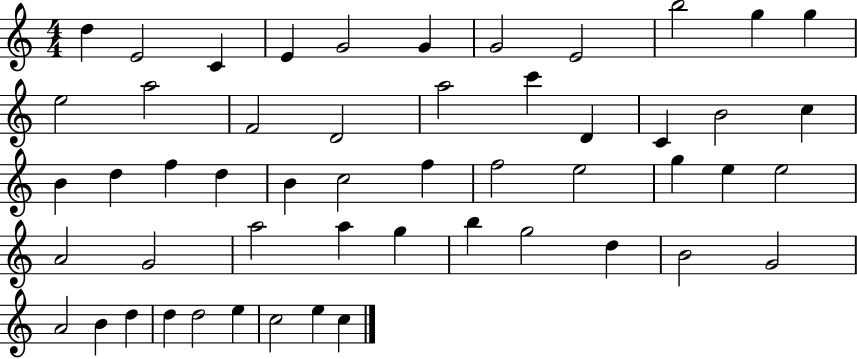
{
  \clef treble
  \numericTimeSignature
  \time 4/4
  \key c \major
  d''4 e'2 c'4 | e'4 g'2 g'4 | g'2 e'2 | b''2 g''4 g''4 | \break e''2 a''2 | f'2 d'2 | a''2 c'''4 d'4 | c'4 b'2 c''4 | \break b'4 d''4 f''4 d''4 | b'4 c''2 f''4 | f''2 e''2 | g''4 e''4 e''2 | \break a'2 g'2 | a''2 a''4 g''4 | b''4 g''2 d''4 | b'2 g'2 | \break a'2 b'4 d''4 | d''4 d''2 e''4 | c''2 e''4 c''4 | \bar "|."
}